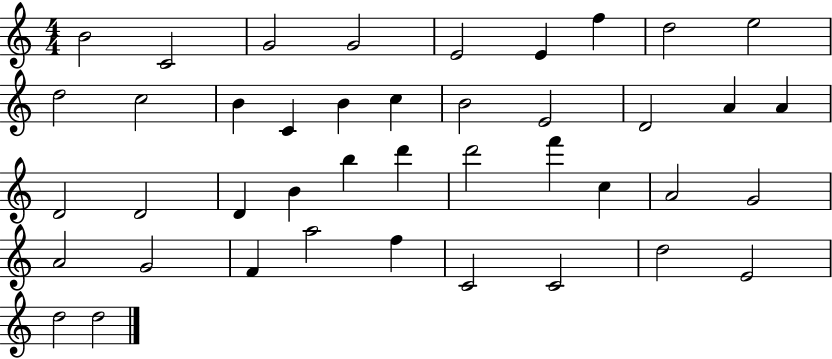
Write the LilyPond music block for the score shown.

{
  \clef treble
  \numericTimeSignature
  \time 4/4
  \key c \major
  b'2 c'2 | g'2 g'2 | e'2 e'4 f''4 | d''2 e''2 | \break d''2 c''2 | b'4 c'4 b'4 c''4 | b'2 e'2 | d'2 a'4 a'4 | \break d'2 d'2 | d'4 b'4 b''4 d'''4 | d'''2 f'''4 c''4 | a'2 g'2 | \break a'2 g'2 | f'4 a''2 f''4 | c'2 c'2 | d''2 e'2 | \break d''2 d''2 | \bar "|."
}